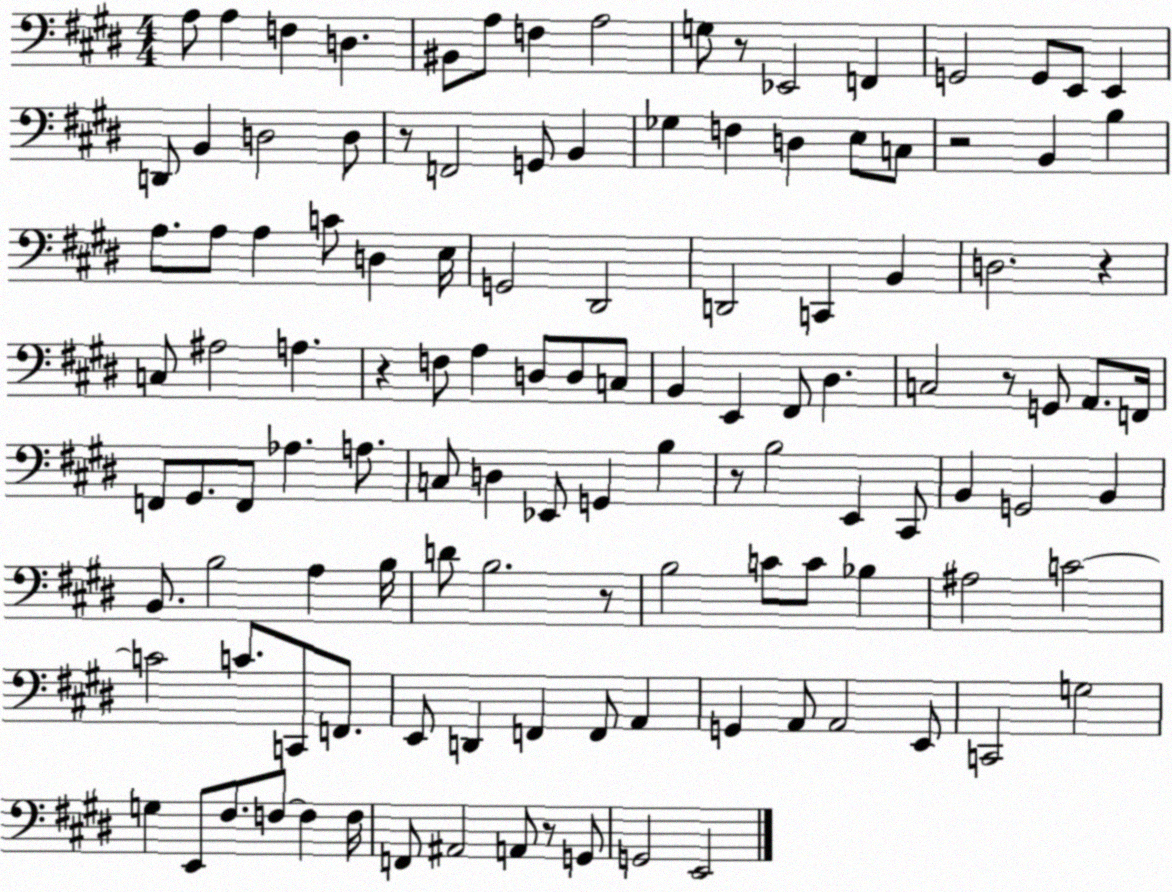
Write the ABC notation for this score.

X:1
T:
M:4/4
L:1/8
K:E clef=bass
A, A,2 =F,2 =D,3 | ^B,, A, =F,2 A,4 | =G, z _E,,4 =F,,2 | =G,,4 =G,, E,, E,,2 |
=D,, B,,2 =D,4 =D, | z =F,,4 =G,, B,,2 | _G,2 =F,2 =D,2 E, =C, | z4 B,,2 B,2 |
A,3/2 A, A,2 =C =D,2 E,/2 | =G,,4 D,,4 | =D,,4 =C,,2 B,,2 | =D,6 z2 |
=C, ^A,4 =A,3 | z2 =F, A,2 =D, =D, =C, | B,,2 E,,2 F,, D,3 | =C,4 z =G,, A,,3/2 =F,,/2 |
=F,, G,,3/2 =F,, _A,3 =A,3/2 | =C, =D,2 _E,, =G,,2 B,2 | z B,4 E,,2 C,, | B,,2 =G,,4 B,,2 |
B,,3/2 B,4 A,2 B,/2 | =D B,6 z | B,4 =C =C _B,2 | ^A,4 =C4- |
=C4 =C3/2 =C,, =F,,3/2 | E,, =D,,2 =F,,2 =F,, A,,2 | =G,,2 A,, A,,4 E,, | =C,,4 =G,4 |
=G,2 E,, F,3/2 =F,- =F,2 =F,/2 | =F,, ^A,,4 =A,, z =G,, | =G,,4 E,,4 |]